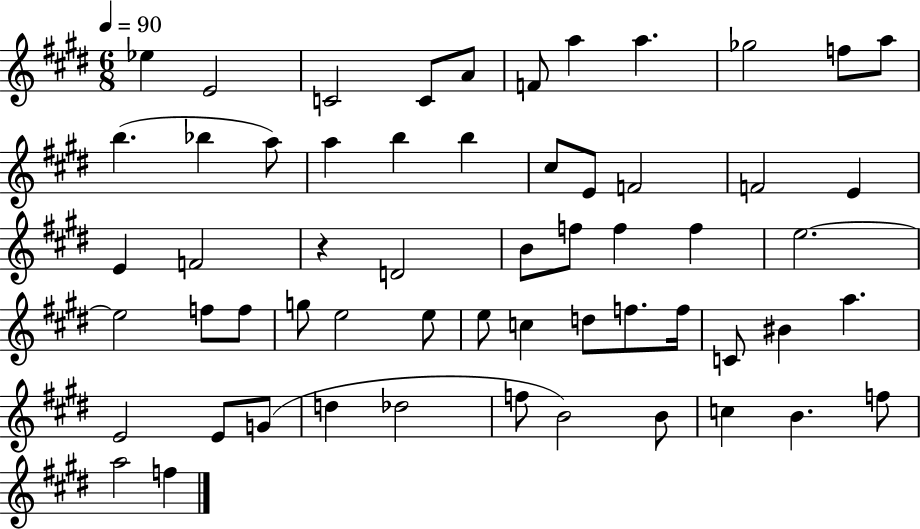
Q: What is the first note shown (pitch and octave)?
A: Eb5